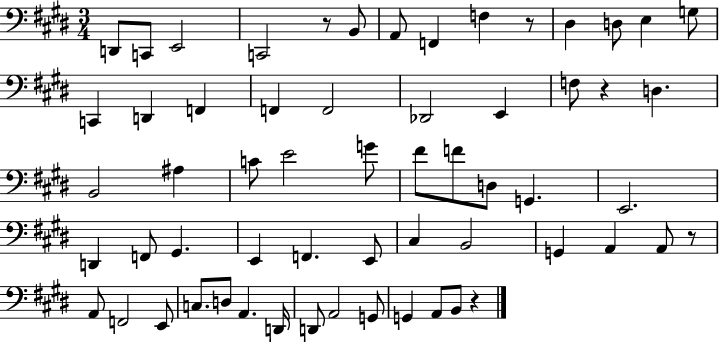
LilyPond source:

{
  \clef bass
  \numericTimeSignature
  \time 3/4
  \key e \major
  d,8 c,8 e,2 | c,2 r8 b,8 | a,8 f,4 f4 r8 | dis4 d8 e4 g8 | \break c,4 d,4 f,4 | f,4 f,2 | des,2 e,4 | f8 r4 d4. | \break b,2 ais4 | c'8 e'2 g'8 | fis'8 f'8 d8 g,4. | e,2. | \break d,4 f,8 gis,4. | e,4 f,4. e,8 | cis4 b,2 | g,4 a,4 a,8 r8 | \break a,8 f,2 e,8 | c8. d8 a,4. d,16 | d,8 a,2 g,8 | g,4 a,8 b,8 r4 | \break \bar "|."
}